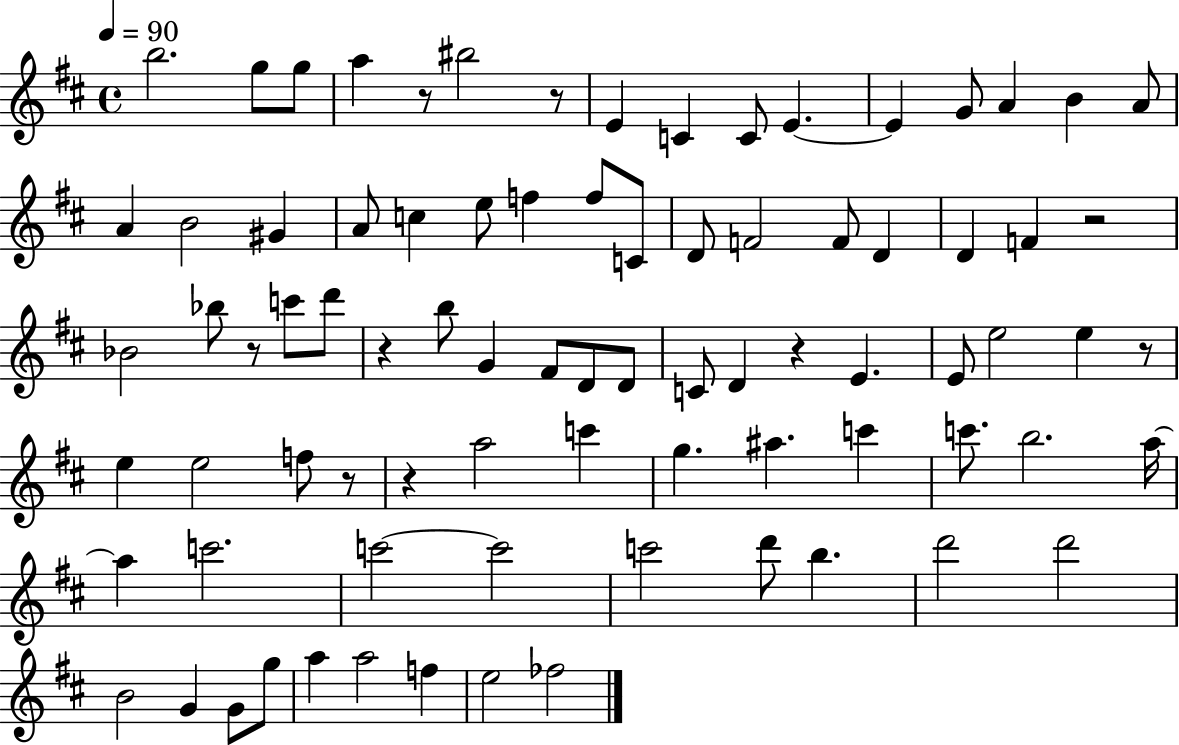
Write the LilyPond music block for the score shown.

{
  \clef treble
  \time 4/4
  \defaultTimeSignature
  \key d \major
  \tempo 4 = 90
  b''2. g''8 g''8 | a''4 r8 bis''2 r8 | e'4 c'4 c'8 e'4.~ | e'4 g'8 a'4 b'4 a'8 | \break a'4 b'2 gis'4 | a'8 c''4 e''8 f''4 f''8 c'8 | d'8 f'2 f'8 d'4 | d'4 f'4 r2 | \break bes'2 bes''8 r8 c'''8 d'''8 | r4 b''8 g'4 fis'8 d'8 d'8 | c'8 d'4 r4 e'4. | e'8 e''2 e''4 r8 | \break e''4 e''2 f''8 r8 | r4 a''2 c'''4 | g''4. ais''4. c'''4 | c'''8. b''2. a''16~ | \break a''4 c'''2. | c'''2~ c'''2 | c'''2 d'''8 b''4. | d'''2 d'''2 | \break b'2 g'4 g'8 g''8 | a''4 a''2 f''4 | e''2 fes''2 | \bar "|."
}